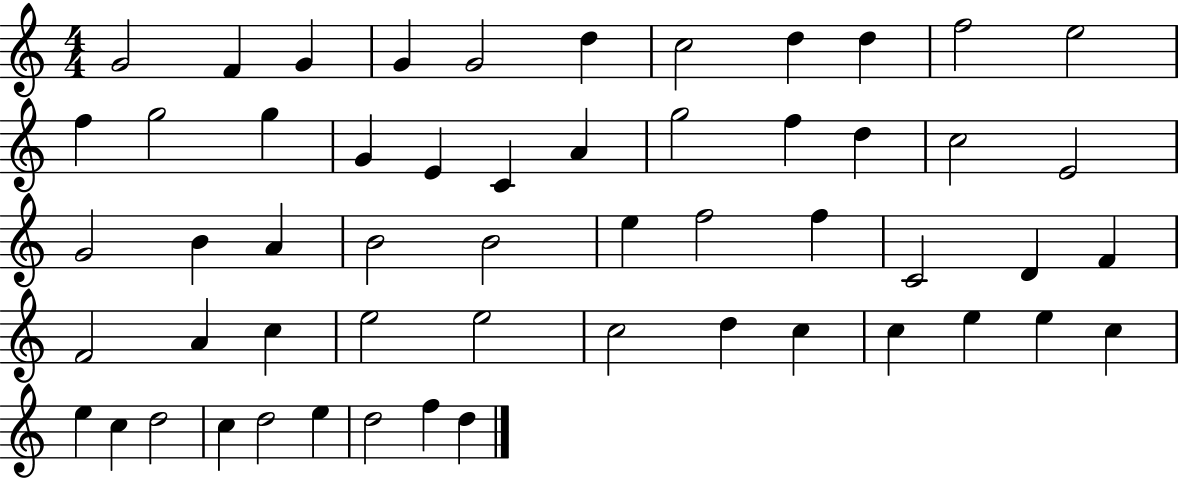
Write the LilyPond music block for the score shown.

{
  \clef treble
  \numericTimeSignature
  \time 4/4
  \key c \major
  g'2 f'4 g'4 | g'4 g'2 d''4 | c''2 d''4 d''4 | f''2 e''2 | \break f''4 g''2 g''4 | g'4 e'4 c'4 a'4 | g''2 f''4 d''4 | c''2 e'2 | \break g'2 b'4 a'4 | b'2 b'2 | e''4 f''2 f''4 | c'2 d'4 f'4 | \break f'2 a'4 c''4 | e''2 e''2 | c''2 d''4 c''4 | c''4 e''4 e''4 c''4 | \break e''4 c''4 d''2 | c''4 d''2 e''4 | d''2 f''4 d''4 | \bar "|."
}